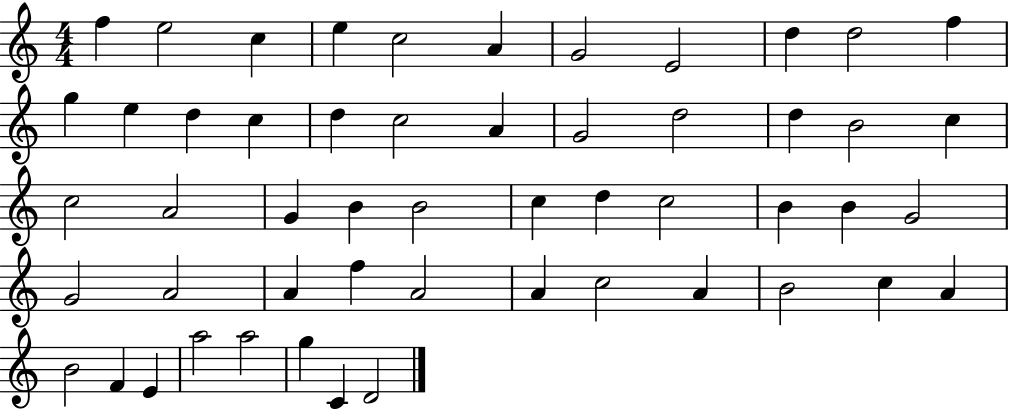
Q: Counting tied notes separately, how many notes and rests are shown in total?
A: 53